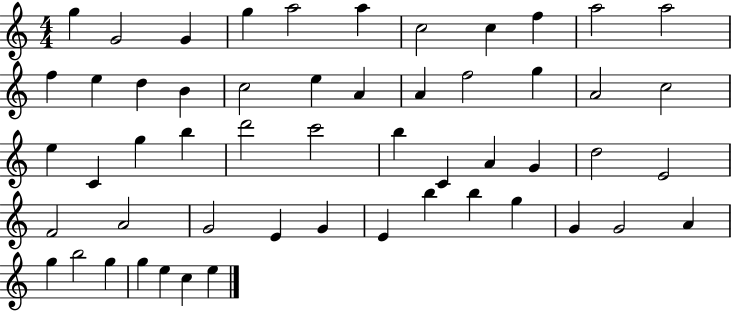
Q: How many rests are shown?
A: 0